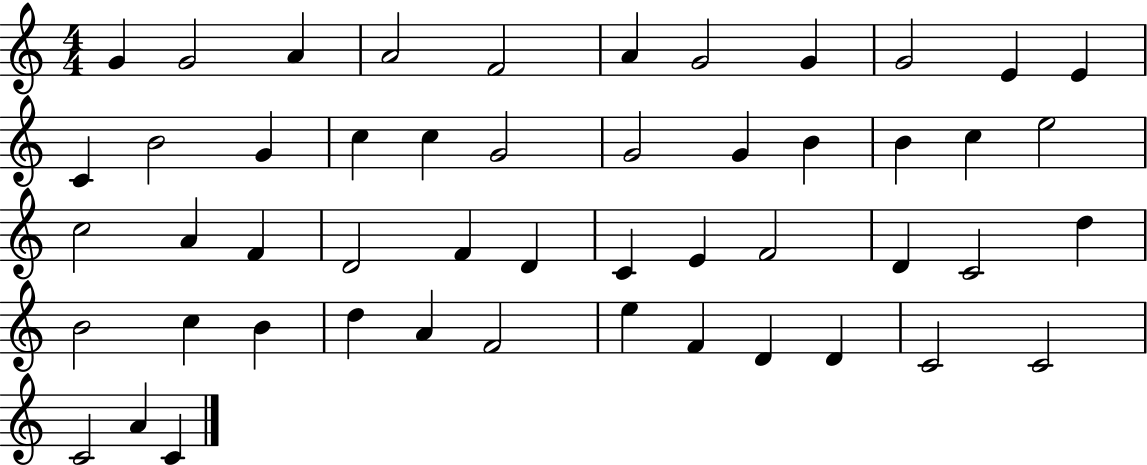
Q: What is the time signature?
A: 4/4